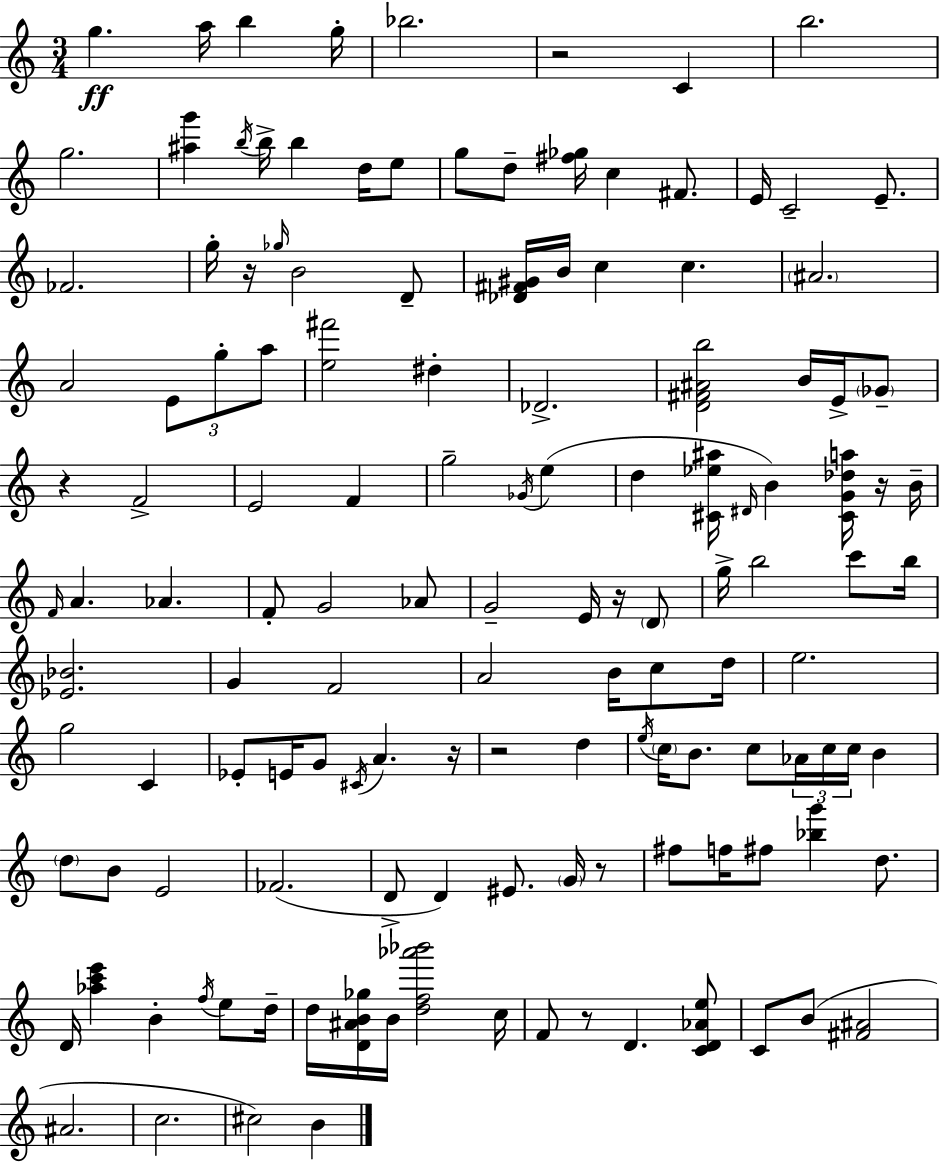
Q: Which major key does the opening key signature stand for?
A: C major